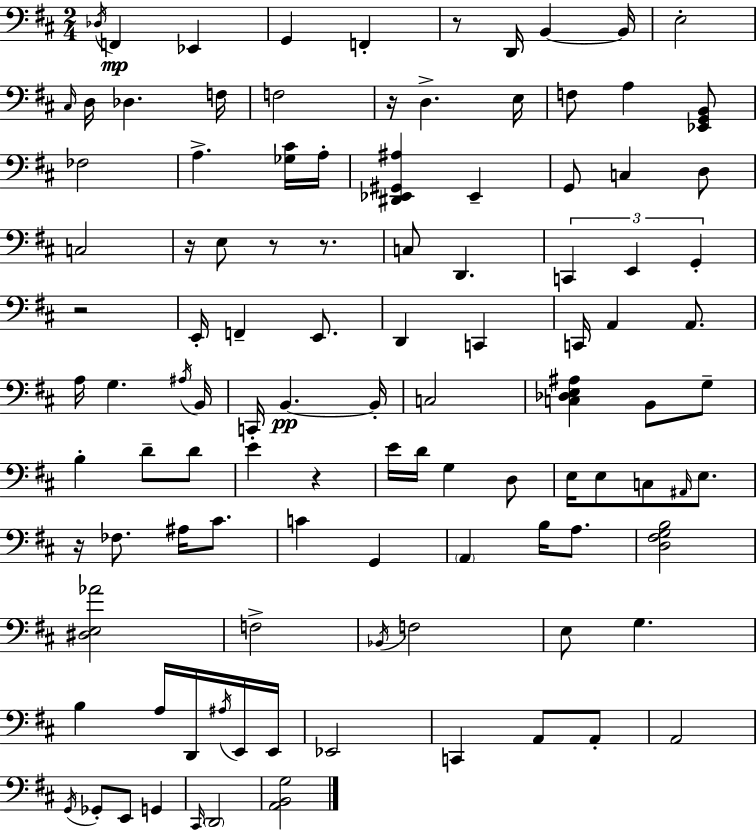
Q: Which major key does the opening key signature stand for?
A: D major